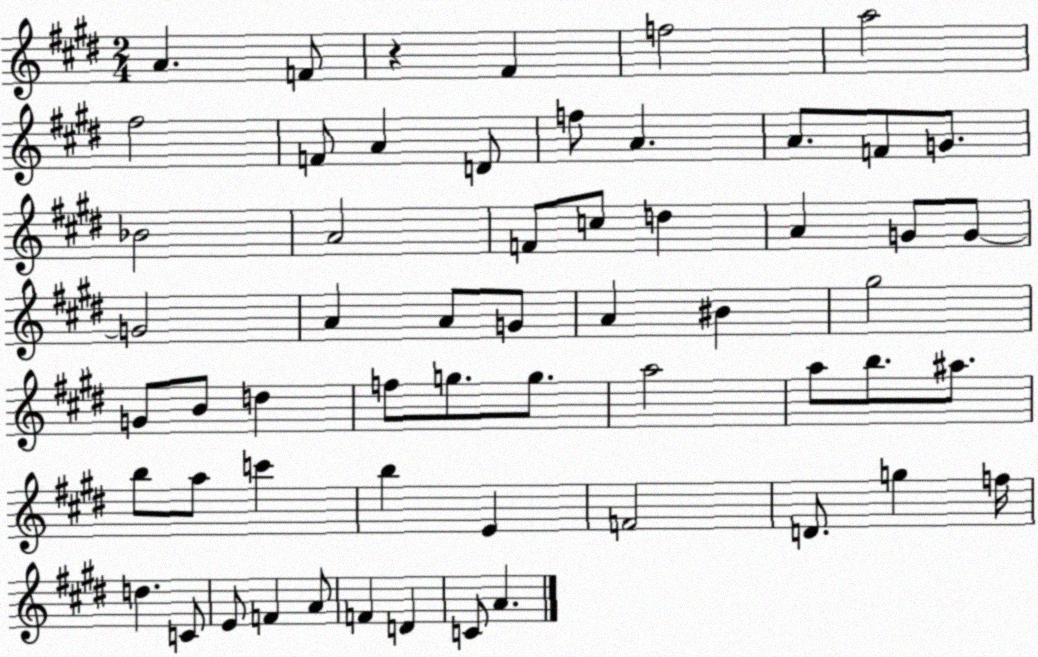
X:1
T:
M:2/4
L:1/8
K:E
A3 =F | z2 F2 | =f4 | a4 |
f4 | =F A2 =D | =f A3 | A3/2 =F =G3/2 |
_B4 | A4 | =F =c =d2 | A2 =G =G- |
=G4 | A2 A =G | A2 ^B2 | g4 |
=G B =d2 | =f =g3/2 =g3/2 | a4 | a b3/2 ^a3/2 |
b a =c'2 | b2 E2 | =F4 | =D3/2 =g2 =f/2 |
=d3 =C | E =F2 A | =F2 =D2 | =C A3 |]